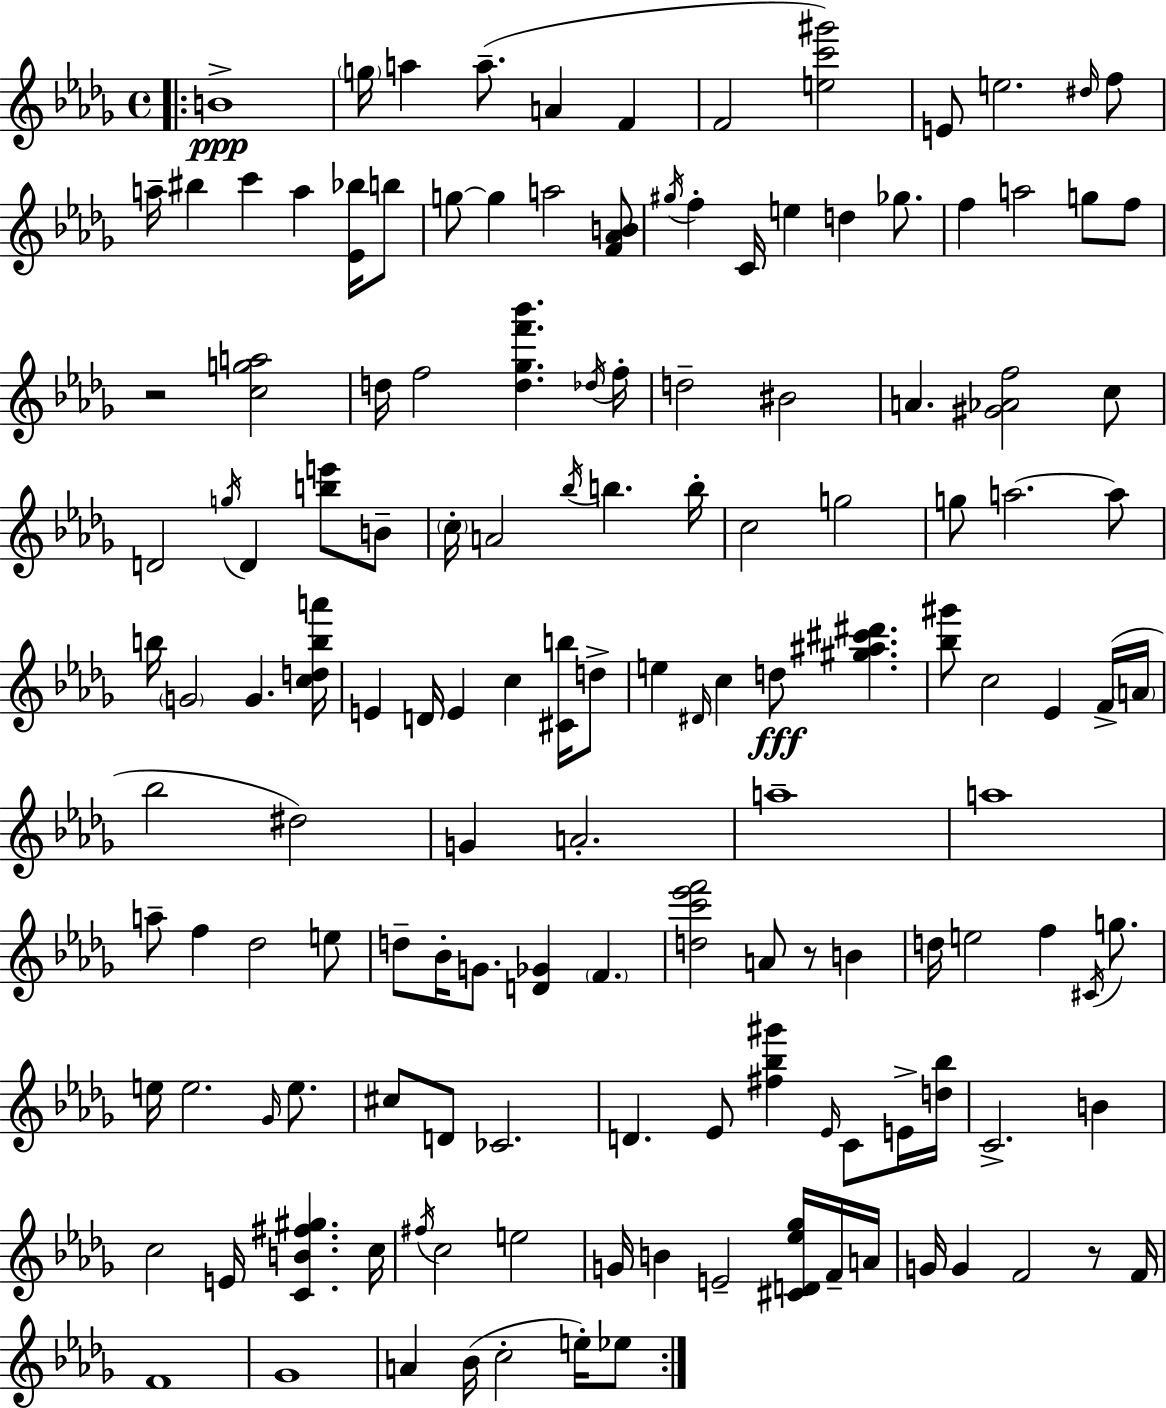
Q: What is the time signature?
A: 4/4